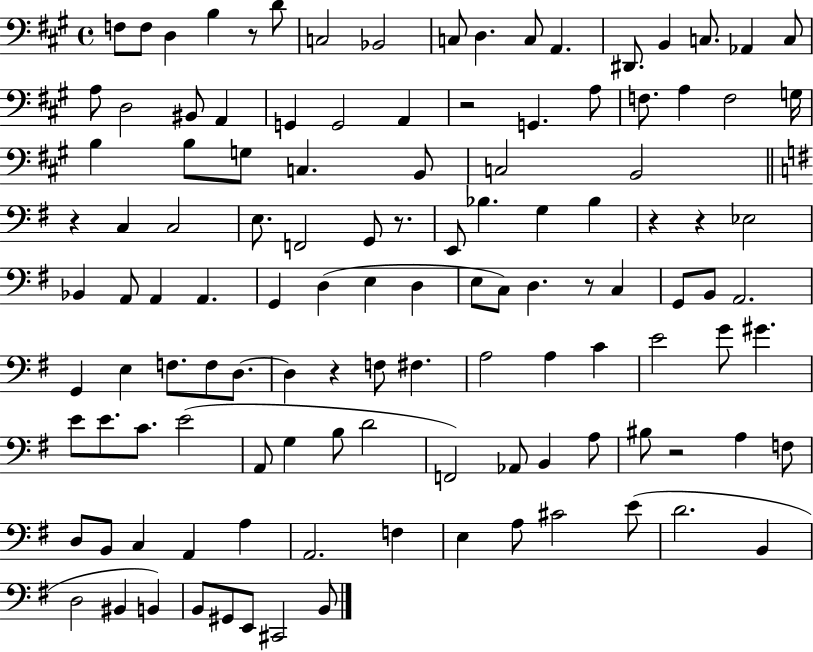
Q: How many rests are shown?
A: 9